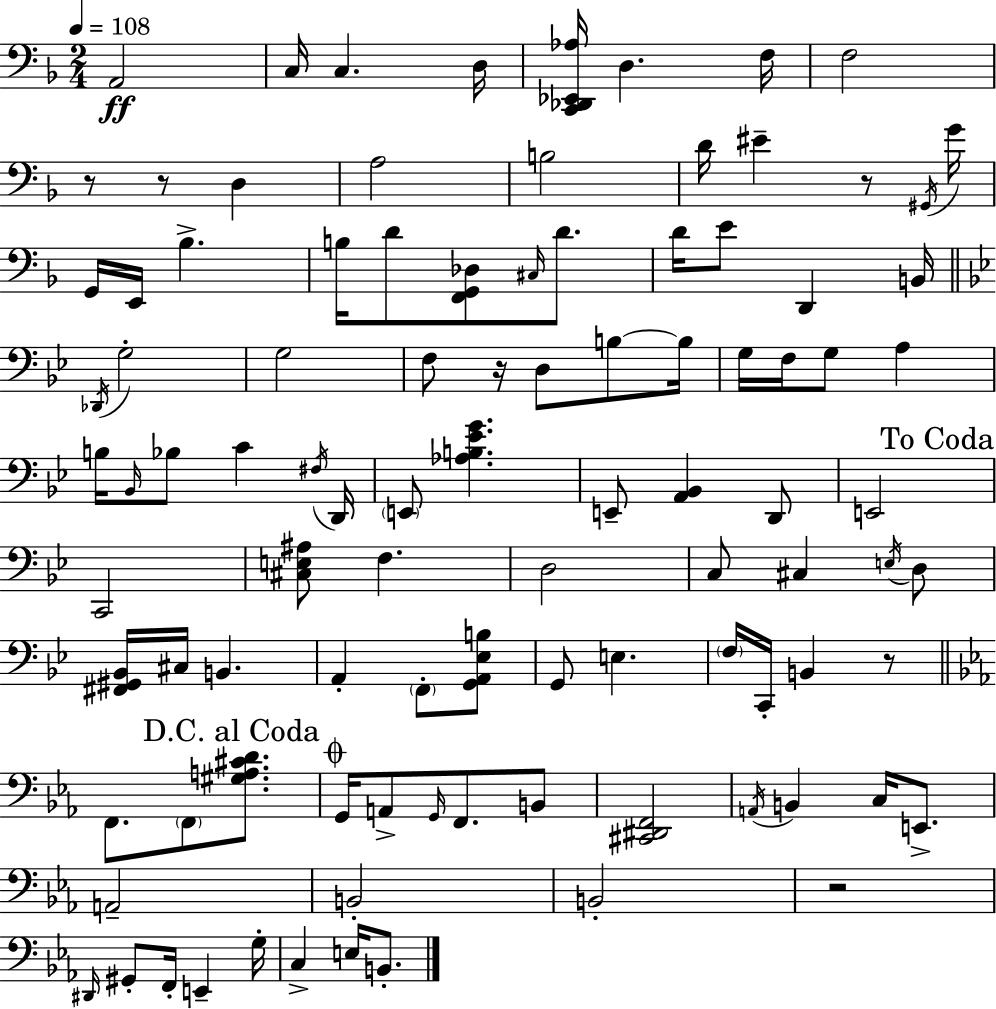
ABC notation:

X:1
T:
M:2/4
L:1/8
Q:1/4=108
K:F clef=bass
!ff!A,,4 | C,/2 C,3 D,/2 | [C,,_D,,_E,,_A,]/2 =D,3 F,/2 | F,4 |
z z D,2 | A,4 | =B,4 | D/2 !tenuto!^E2 z {/^G,,/2} =G/2 |
G,,/2 E,,/2 !accent!B,3 | =B,/2 D [F,,G,,_D,] {^C,/2} =D3/2 | D/2 E D,,2 =B,,/2 ||
K:Bb clef=bass
{/_D,,/2} .G,4 | G,4 | F, z/2 D, =B,- =B,/2 | G,/2 F,/2 G, A,2 |
=B,/2 {_B,,/2} _B, C2 {/^F,/2} D,,/2 | =E,, [_A,=B,_EG]3 | !tenuto!=E,, [A,,B,,]2 D,, | =E,,4 "^To Coda"|
C,,4 | [^C,=E,^A,] F,3 | D,4 | C, ^C,2 {/=E,/2} D, |
[^F,,^G,,B,,]/2 ^C,/2 =B,,3 | .A,,2 .F,, [G,,A,,E,=B,] | G,, =E,3 | F,/2 .C,,/2 =B,,2 z ||
K:Cm clef=bass
F,,3/2 F,, [^G,=A,^CD]3/2 "^D.C. al Coda"| !coda!G,,/2 !accent!=A,, {G,,/2} F,,3/2 =B,, | [^C,,^D,,F,,]4 | {/=A,,/2} =B,,2 C,/2 !accent!=E,,3/2 |
!tenuto!=A,,4 | .=B,,4 | .=B,,4 | z4 |
{^D,,/2} .^G,, .F,,/2 !tenuto!=E,,2 .=G,/2 | !accent!C,2 =E,/2 .=B,,3/2 |]